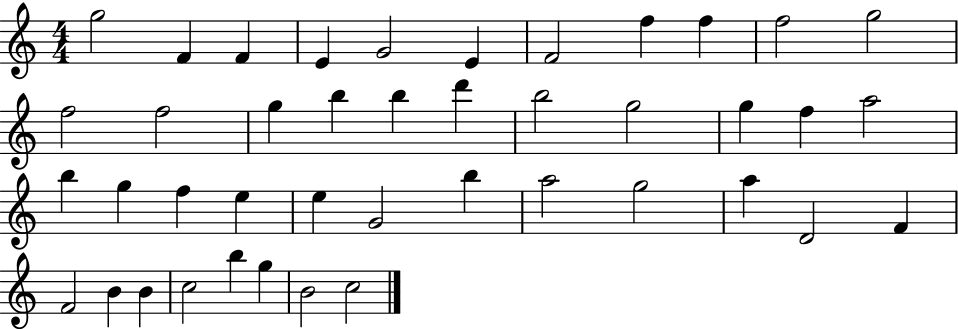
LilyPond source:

{
  \clef treble
  \numericTimeSignature
  \time 4/4
  \key c \major
  g''2 f'4 f'4 | e'4 g'2 e'4 | f'2 f''4 f''4 | f''2 g''2 | \break f''2 f''2 | g''4 b''4 b''4 d'''4 | b''2 g''2 | g''4 f''4 a''2 | \break b''4 g''4 f''4 e''4 | e''4 g'2 b''4 | a''2 g''2 | a''4 d'2 f'4 | \break f'2 b'4 b'4 | c''2 b''4 g''4 | b'2 c''2 | \bar "|."
}